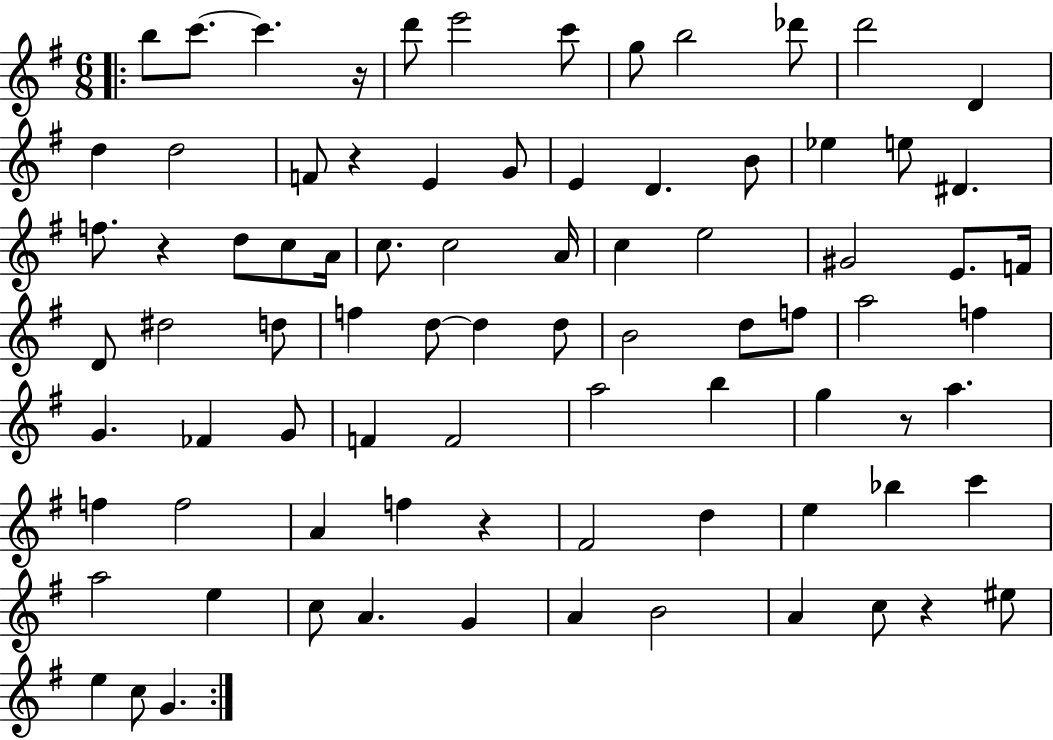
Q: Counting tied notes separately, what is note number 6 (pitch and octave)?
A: C6